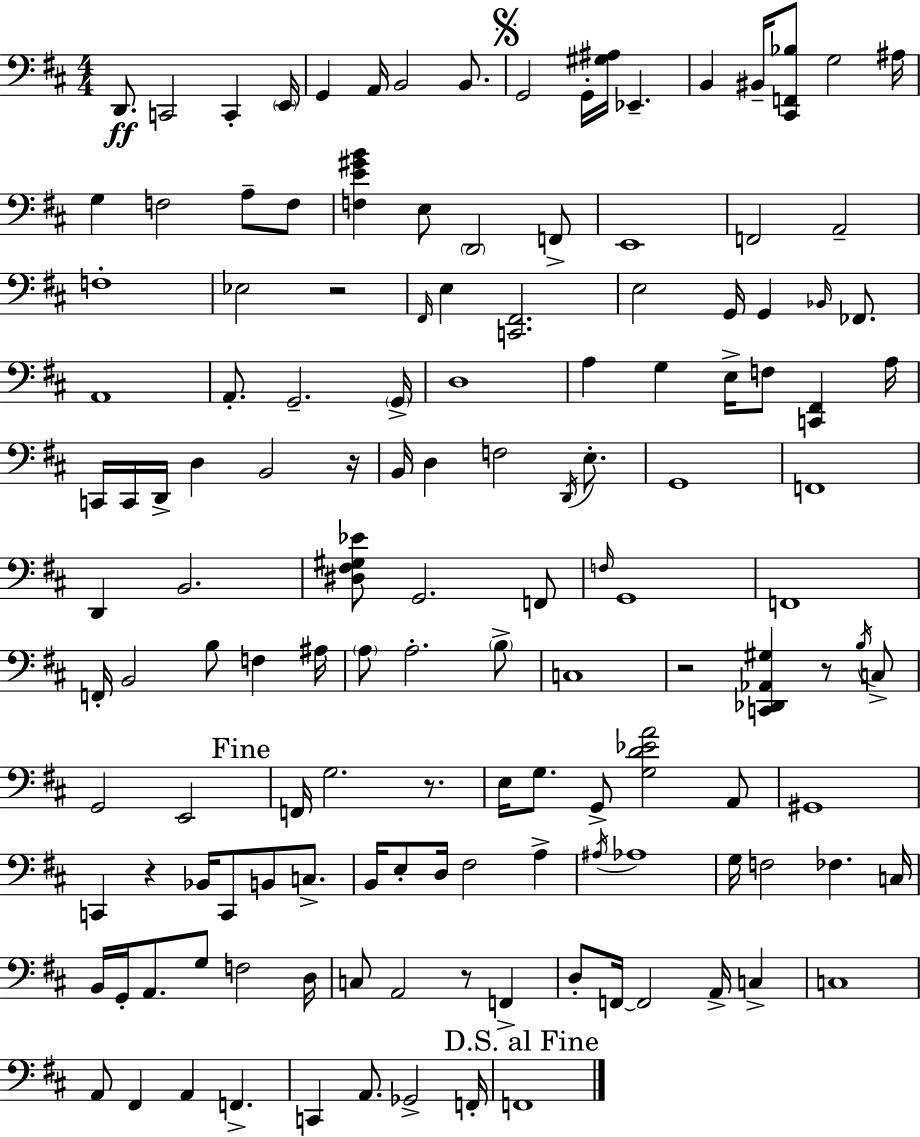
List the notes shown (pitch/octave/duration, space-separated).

D2/e. C2/h C2/q E2/s G2/q A2/s B2/h B2/e. G2/h G2/s [G#3,A#3]/s Eb2/q. B2/q B#2/s [C#2,F2,Bb3]/e G3/h A#3/s G3/q F3/h A3/e F3/e [F3,E4,G#4,B4]/q E3/e D2/h F2/e E2/w F2/h A2/h F3/w Eb3/h R/h {F#2/s} E3/q [C2,F#2]/h. E3/h G2/s G2/q {Bb2/s} Fb2/e. A2/w A2/e. G2/h. G2/s D3/w A3/q G3/q E3/s F3/e [C2,F#2]/q A3/s C2/s C2/s D2/s D3/q B2/h R/s B2/s D3/q F3/h {D2/s} E3/e. G2/w F2/w D2/q B2/h. [D#3,F#3,G#3,Eb4]/e G2/h. F2/e {F3/s} G2/w F2/w F2/s B2/h B3/e F3/q A#3/s A3/e A3/h. B3/e C3/w R/h [C2,Db2,Ab2,G#3]/q R/e {B3/s} C3/e G2/h E2/h F2/s G3/h. R/e. E3/s G3/e. G2/e [G3,D4,Eb4,A4]/h A2/e G#2/w C2/q R/q Bb2/s C2/e B2/e C3/e. B2/s E3/e D3/s F#3/h A3/q {A#3/s} Ab3/w G3/s F3/h Fb3/q. C3/s B2/s G2/s A2/e. G3/e F3/h D3/s C3/e A2/h R/e F2/q D3/e F2/s F2/h A2/s C3/q C3/w A2/e F#2/q A2/q F2/q. C2/q A2/e. Gb2/h F2/s F2/w